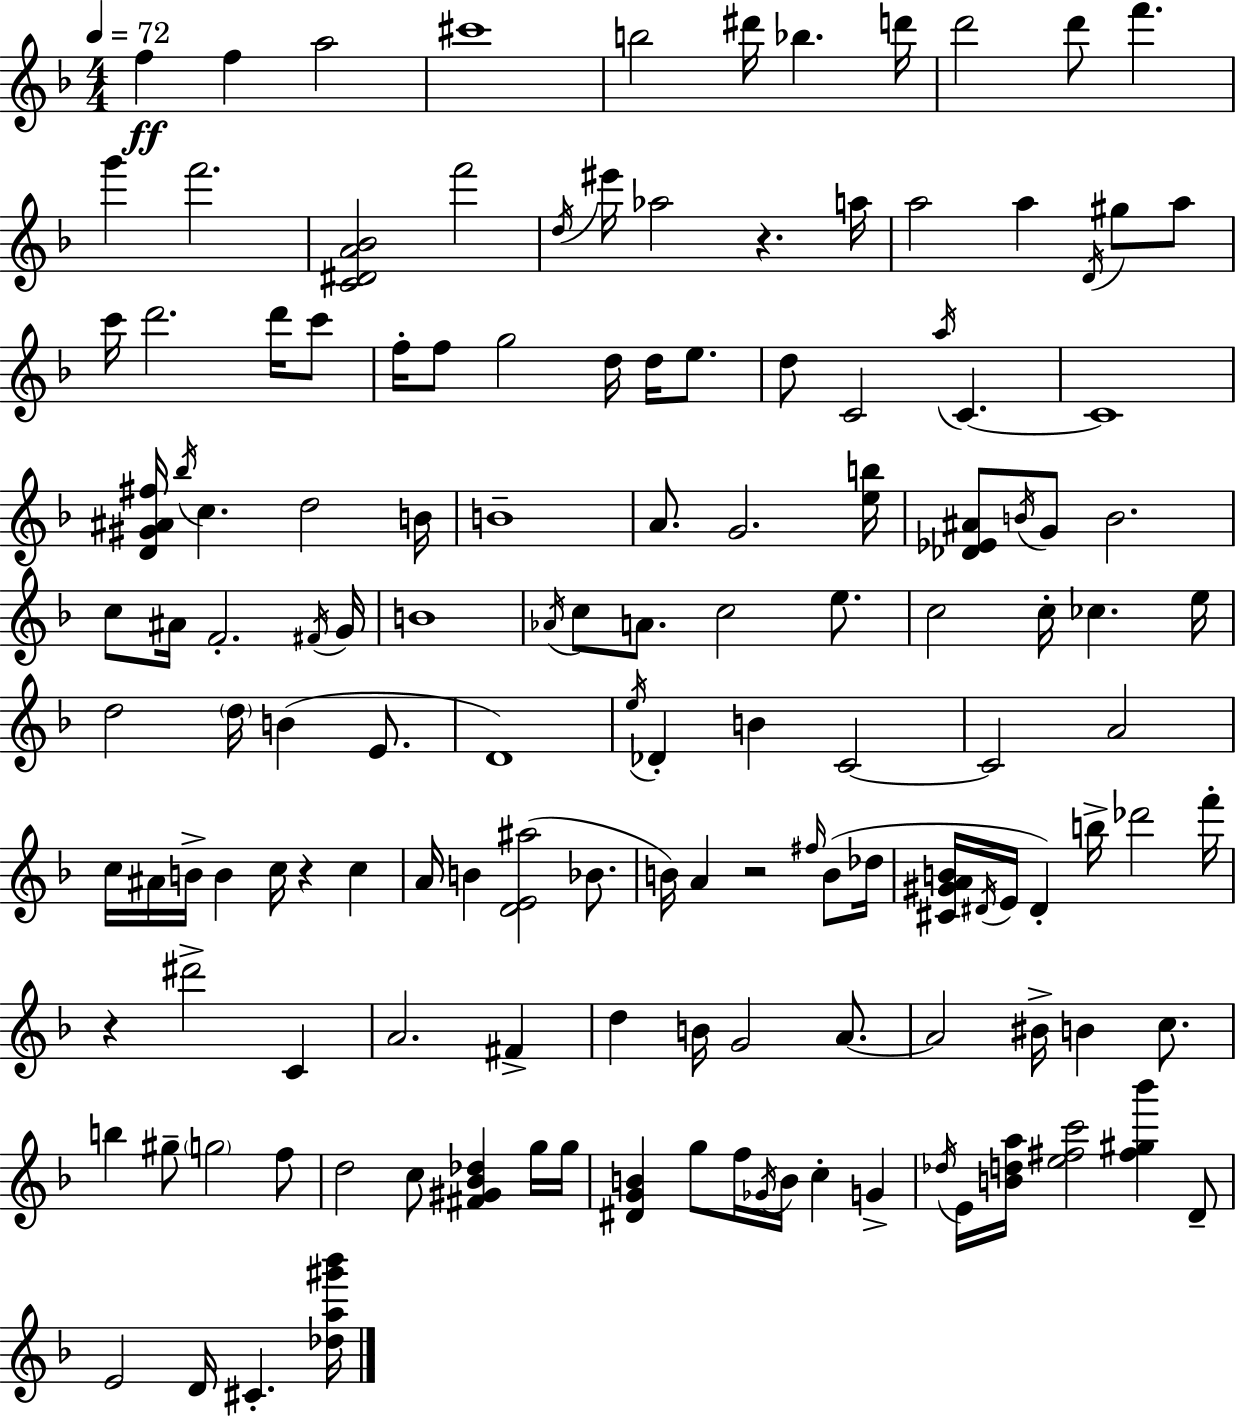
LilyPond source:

{
  \clef treble
  \numericTimeSignature
  \time 4/4
  \key f \major
  \tempo 4 = 72
  f''4\ff f''4 a''2 | cis'''1 | b''2 dis'''16 bes''4. d'''16 | d'''2 d'''8 f'''4. | \break g'''4 f'''2. | <c' dis' a' bes'>2 f'''2 | \acciaccatura { d''16 } eis'''16 aes''2 r4. a''16 | a''2 a''4 \acciaccatura { d'16 } gis''8 a''8 | \break c'''16 d'''2. d'''16 c'''8 | f''16-. f''8 g''2 d''16 d''16 e''8. | d''8 c'2 \acciaccatura { a''16 } c'4.~ | c'1 | \break <d' gis' ais' fis''>16 \acciaccatura { bes''16 } c''4. d''2 b'16 | b'1-- | a'8. g'2. <e'' b''>16 | <des' ees' ais'>8 \acciaccatura { b'16 } g'8 b'2. | \break c''8 ais'16 f'2.-. \acciaccatura { fis'16 } g'16 | b'1 | \acciaccatura { aes'16 } c''8 a'8. c''2 e''8. | c''2 c''16-. ces''4. e''16 | \break d''2 \parenthesize d''16 b'4( e'8. | d'1) | \acciaccatura { e''16 } des'4-. b'4 c'2~ | c'2 a'2 | \break c''16 ais'16 b'16-> b'4 c''16 r4 c''4 | a'16 b'4 <d' e' ais''>2( bes'8. | b'16) a'4 r2 \grace { fis''16 } b'8( des''16 | <cis' gis' a' b'>16 \acciaccatura { dis'16 } e'16 dis'4-.) b''16-> des'''2 f'''16-. | \break r4 dis'''2-> c'4 | a'2. fis'4-> | d''4 b'16 g'2 a'8.~ | a'2 bis'16-> b'4 c''8. | \break b''4 gis''8-- \parenthesize g''2 f''8 | d''2 c''8 <fis' gis' bes' des''>4 g''16 g''16 | <dis' g' b'>4 g''8 f''16 \acciaccatura { ges'16 } b'16 c''4-. g'4-> | \acciaccatura { des''16 } e'16 <b' d'' a''>16 <e'' fis'' c'''>2 <fis'' gis'' bes'''>4 d'8-- | \break e'2 d'16 cis'4.-. <des'' a'' gis''' bes'''>16 | \bar "|."
}